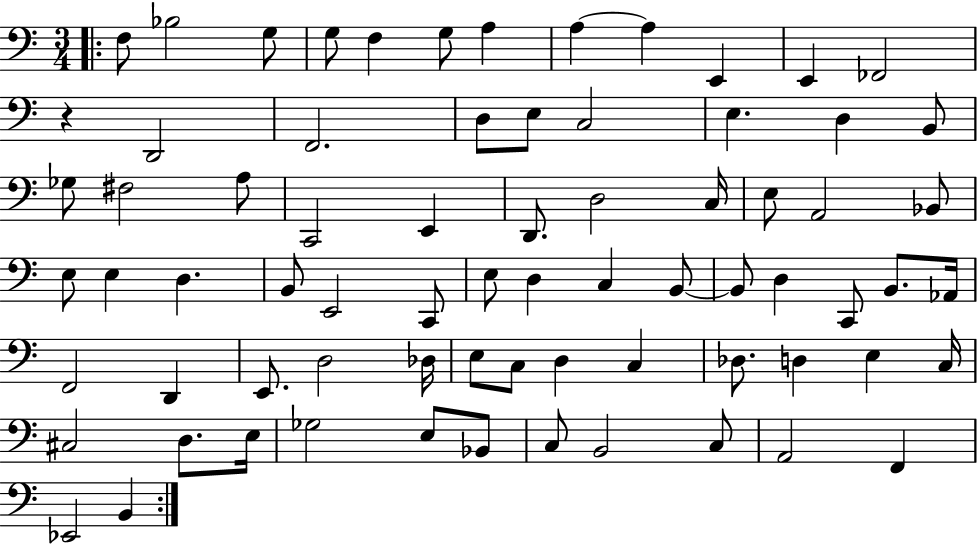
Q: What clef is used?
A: bass